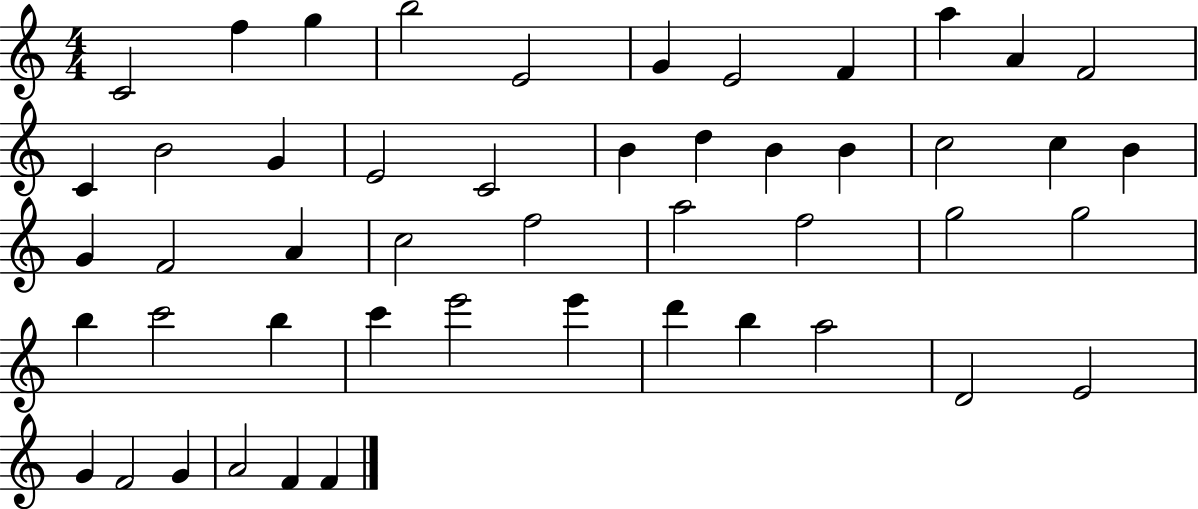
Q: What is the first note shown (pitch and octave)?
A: C4